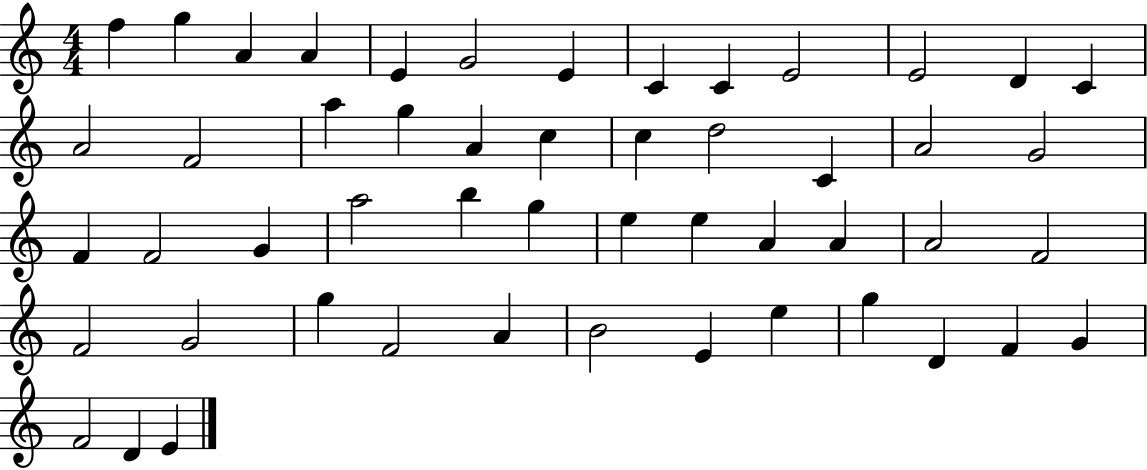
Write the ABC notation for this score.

X:1
T:
M:4/4
L:1/8
K:C
f2 g2 A2 A2 | E2 G4 E2 | C2 C2 E4 | E4 D2 C2 |
A4 F4 | a2 g2 A2 c2 | c2 d4 C2 | A4 G4 |
F2 F4 G2 | a4 b2 g2 | e2 e2 A2 A2 | A4 F4 |
F4 G4 | g2 F4 A2 | B4 E2 e2 | g2 D2 F2 G2 |
F4 D2 E2 |]